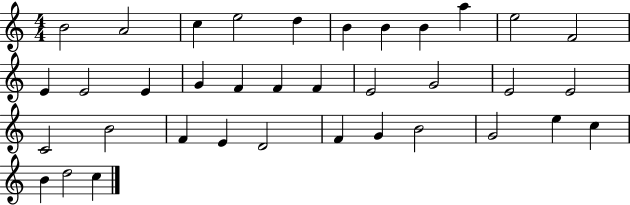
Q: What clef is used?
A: treble